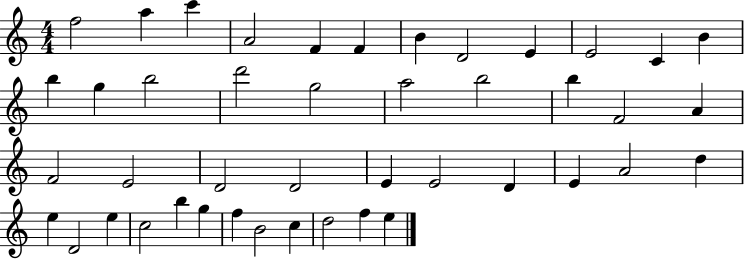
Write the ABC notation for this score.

X:1
T:
M:4/4
L:1/8
K:C
f4 a2 c'2 | A4 F2 F2 | B2 D4 E2 | E4 C2 B2 |
b2 g2 b4 | d'4 g4 | a4 b4 | b2 F4 A2 |
F4 E4 | D4 D4 | E2 E4 D2 | E2 A4 d2 |
e2 D4 e2 | c4 b2 g2 | f2 B4 c2 | d4 f2 e2 |]